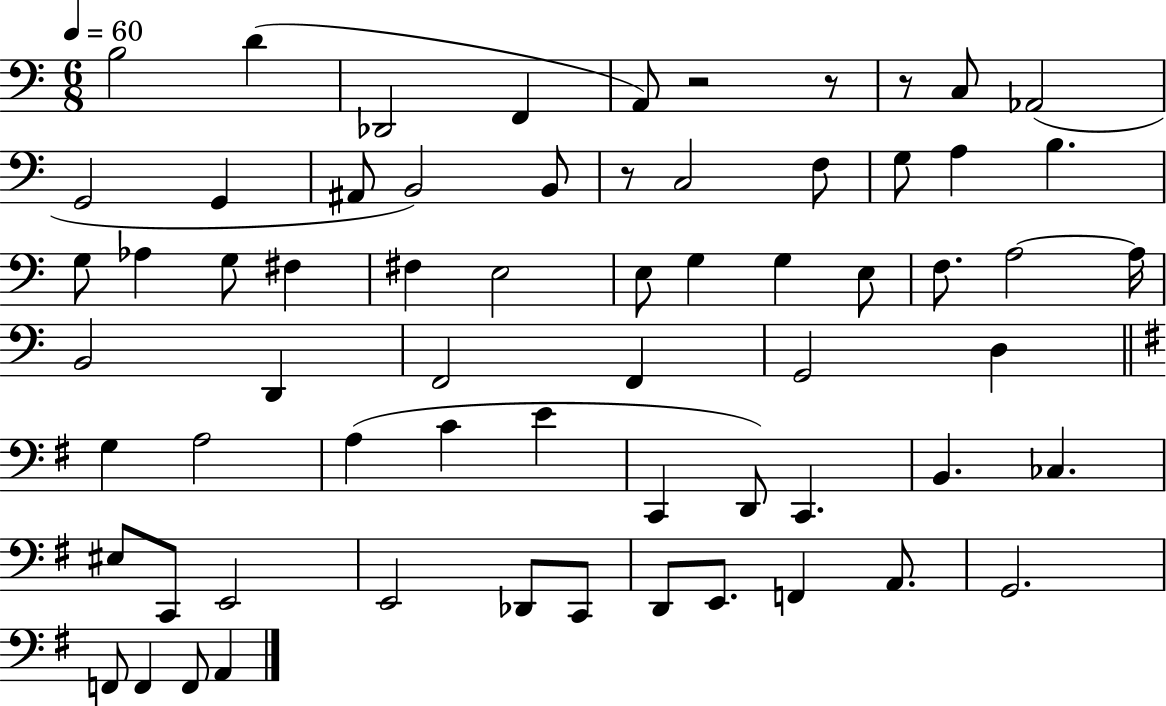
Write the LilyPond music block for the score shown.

{
  \clef bass
  \numericTimeSignature
  \time 6/8
  \key c \major
  \tempo 4 = 60
  b2 d'4( | des,2 f,4 | a,8) r2 r8 | r8 c8 aes,2( | \break g,2 g,4 | ais,8 b,2) b,8 | r8 c2 f8 | g8 a4 b4. | \break g8 aes4 g8 fis4 | fis4 e2 | e8 g4 g4 e8 | f8. a2~ a16 | \break b,2 d,4 | f,2 f,4 | g,2 d4 | \bar "||" \break \key g \major g4 a2 | a4( c'4 e'4 | c,4 d,8) c,4. | b,4. ces4. | \break eis8 c,8 e,2 | e,2 des,8 c,8 | d,8 e,8. f,4 a,8. | g,2. | \break f,8 f,4 f,8 a,4 | \bar "|."
}